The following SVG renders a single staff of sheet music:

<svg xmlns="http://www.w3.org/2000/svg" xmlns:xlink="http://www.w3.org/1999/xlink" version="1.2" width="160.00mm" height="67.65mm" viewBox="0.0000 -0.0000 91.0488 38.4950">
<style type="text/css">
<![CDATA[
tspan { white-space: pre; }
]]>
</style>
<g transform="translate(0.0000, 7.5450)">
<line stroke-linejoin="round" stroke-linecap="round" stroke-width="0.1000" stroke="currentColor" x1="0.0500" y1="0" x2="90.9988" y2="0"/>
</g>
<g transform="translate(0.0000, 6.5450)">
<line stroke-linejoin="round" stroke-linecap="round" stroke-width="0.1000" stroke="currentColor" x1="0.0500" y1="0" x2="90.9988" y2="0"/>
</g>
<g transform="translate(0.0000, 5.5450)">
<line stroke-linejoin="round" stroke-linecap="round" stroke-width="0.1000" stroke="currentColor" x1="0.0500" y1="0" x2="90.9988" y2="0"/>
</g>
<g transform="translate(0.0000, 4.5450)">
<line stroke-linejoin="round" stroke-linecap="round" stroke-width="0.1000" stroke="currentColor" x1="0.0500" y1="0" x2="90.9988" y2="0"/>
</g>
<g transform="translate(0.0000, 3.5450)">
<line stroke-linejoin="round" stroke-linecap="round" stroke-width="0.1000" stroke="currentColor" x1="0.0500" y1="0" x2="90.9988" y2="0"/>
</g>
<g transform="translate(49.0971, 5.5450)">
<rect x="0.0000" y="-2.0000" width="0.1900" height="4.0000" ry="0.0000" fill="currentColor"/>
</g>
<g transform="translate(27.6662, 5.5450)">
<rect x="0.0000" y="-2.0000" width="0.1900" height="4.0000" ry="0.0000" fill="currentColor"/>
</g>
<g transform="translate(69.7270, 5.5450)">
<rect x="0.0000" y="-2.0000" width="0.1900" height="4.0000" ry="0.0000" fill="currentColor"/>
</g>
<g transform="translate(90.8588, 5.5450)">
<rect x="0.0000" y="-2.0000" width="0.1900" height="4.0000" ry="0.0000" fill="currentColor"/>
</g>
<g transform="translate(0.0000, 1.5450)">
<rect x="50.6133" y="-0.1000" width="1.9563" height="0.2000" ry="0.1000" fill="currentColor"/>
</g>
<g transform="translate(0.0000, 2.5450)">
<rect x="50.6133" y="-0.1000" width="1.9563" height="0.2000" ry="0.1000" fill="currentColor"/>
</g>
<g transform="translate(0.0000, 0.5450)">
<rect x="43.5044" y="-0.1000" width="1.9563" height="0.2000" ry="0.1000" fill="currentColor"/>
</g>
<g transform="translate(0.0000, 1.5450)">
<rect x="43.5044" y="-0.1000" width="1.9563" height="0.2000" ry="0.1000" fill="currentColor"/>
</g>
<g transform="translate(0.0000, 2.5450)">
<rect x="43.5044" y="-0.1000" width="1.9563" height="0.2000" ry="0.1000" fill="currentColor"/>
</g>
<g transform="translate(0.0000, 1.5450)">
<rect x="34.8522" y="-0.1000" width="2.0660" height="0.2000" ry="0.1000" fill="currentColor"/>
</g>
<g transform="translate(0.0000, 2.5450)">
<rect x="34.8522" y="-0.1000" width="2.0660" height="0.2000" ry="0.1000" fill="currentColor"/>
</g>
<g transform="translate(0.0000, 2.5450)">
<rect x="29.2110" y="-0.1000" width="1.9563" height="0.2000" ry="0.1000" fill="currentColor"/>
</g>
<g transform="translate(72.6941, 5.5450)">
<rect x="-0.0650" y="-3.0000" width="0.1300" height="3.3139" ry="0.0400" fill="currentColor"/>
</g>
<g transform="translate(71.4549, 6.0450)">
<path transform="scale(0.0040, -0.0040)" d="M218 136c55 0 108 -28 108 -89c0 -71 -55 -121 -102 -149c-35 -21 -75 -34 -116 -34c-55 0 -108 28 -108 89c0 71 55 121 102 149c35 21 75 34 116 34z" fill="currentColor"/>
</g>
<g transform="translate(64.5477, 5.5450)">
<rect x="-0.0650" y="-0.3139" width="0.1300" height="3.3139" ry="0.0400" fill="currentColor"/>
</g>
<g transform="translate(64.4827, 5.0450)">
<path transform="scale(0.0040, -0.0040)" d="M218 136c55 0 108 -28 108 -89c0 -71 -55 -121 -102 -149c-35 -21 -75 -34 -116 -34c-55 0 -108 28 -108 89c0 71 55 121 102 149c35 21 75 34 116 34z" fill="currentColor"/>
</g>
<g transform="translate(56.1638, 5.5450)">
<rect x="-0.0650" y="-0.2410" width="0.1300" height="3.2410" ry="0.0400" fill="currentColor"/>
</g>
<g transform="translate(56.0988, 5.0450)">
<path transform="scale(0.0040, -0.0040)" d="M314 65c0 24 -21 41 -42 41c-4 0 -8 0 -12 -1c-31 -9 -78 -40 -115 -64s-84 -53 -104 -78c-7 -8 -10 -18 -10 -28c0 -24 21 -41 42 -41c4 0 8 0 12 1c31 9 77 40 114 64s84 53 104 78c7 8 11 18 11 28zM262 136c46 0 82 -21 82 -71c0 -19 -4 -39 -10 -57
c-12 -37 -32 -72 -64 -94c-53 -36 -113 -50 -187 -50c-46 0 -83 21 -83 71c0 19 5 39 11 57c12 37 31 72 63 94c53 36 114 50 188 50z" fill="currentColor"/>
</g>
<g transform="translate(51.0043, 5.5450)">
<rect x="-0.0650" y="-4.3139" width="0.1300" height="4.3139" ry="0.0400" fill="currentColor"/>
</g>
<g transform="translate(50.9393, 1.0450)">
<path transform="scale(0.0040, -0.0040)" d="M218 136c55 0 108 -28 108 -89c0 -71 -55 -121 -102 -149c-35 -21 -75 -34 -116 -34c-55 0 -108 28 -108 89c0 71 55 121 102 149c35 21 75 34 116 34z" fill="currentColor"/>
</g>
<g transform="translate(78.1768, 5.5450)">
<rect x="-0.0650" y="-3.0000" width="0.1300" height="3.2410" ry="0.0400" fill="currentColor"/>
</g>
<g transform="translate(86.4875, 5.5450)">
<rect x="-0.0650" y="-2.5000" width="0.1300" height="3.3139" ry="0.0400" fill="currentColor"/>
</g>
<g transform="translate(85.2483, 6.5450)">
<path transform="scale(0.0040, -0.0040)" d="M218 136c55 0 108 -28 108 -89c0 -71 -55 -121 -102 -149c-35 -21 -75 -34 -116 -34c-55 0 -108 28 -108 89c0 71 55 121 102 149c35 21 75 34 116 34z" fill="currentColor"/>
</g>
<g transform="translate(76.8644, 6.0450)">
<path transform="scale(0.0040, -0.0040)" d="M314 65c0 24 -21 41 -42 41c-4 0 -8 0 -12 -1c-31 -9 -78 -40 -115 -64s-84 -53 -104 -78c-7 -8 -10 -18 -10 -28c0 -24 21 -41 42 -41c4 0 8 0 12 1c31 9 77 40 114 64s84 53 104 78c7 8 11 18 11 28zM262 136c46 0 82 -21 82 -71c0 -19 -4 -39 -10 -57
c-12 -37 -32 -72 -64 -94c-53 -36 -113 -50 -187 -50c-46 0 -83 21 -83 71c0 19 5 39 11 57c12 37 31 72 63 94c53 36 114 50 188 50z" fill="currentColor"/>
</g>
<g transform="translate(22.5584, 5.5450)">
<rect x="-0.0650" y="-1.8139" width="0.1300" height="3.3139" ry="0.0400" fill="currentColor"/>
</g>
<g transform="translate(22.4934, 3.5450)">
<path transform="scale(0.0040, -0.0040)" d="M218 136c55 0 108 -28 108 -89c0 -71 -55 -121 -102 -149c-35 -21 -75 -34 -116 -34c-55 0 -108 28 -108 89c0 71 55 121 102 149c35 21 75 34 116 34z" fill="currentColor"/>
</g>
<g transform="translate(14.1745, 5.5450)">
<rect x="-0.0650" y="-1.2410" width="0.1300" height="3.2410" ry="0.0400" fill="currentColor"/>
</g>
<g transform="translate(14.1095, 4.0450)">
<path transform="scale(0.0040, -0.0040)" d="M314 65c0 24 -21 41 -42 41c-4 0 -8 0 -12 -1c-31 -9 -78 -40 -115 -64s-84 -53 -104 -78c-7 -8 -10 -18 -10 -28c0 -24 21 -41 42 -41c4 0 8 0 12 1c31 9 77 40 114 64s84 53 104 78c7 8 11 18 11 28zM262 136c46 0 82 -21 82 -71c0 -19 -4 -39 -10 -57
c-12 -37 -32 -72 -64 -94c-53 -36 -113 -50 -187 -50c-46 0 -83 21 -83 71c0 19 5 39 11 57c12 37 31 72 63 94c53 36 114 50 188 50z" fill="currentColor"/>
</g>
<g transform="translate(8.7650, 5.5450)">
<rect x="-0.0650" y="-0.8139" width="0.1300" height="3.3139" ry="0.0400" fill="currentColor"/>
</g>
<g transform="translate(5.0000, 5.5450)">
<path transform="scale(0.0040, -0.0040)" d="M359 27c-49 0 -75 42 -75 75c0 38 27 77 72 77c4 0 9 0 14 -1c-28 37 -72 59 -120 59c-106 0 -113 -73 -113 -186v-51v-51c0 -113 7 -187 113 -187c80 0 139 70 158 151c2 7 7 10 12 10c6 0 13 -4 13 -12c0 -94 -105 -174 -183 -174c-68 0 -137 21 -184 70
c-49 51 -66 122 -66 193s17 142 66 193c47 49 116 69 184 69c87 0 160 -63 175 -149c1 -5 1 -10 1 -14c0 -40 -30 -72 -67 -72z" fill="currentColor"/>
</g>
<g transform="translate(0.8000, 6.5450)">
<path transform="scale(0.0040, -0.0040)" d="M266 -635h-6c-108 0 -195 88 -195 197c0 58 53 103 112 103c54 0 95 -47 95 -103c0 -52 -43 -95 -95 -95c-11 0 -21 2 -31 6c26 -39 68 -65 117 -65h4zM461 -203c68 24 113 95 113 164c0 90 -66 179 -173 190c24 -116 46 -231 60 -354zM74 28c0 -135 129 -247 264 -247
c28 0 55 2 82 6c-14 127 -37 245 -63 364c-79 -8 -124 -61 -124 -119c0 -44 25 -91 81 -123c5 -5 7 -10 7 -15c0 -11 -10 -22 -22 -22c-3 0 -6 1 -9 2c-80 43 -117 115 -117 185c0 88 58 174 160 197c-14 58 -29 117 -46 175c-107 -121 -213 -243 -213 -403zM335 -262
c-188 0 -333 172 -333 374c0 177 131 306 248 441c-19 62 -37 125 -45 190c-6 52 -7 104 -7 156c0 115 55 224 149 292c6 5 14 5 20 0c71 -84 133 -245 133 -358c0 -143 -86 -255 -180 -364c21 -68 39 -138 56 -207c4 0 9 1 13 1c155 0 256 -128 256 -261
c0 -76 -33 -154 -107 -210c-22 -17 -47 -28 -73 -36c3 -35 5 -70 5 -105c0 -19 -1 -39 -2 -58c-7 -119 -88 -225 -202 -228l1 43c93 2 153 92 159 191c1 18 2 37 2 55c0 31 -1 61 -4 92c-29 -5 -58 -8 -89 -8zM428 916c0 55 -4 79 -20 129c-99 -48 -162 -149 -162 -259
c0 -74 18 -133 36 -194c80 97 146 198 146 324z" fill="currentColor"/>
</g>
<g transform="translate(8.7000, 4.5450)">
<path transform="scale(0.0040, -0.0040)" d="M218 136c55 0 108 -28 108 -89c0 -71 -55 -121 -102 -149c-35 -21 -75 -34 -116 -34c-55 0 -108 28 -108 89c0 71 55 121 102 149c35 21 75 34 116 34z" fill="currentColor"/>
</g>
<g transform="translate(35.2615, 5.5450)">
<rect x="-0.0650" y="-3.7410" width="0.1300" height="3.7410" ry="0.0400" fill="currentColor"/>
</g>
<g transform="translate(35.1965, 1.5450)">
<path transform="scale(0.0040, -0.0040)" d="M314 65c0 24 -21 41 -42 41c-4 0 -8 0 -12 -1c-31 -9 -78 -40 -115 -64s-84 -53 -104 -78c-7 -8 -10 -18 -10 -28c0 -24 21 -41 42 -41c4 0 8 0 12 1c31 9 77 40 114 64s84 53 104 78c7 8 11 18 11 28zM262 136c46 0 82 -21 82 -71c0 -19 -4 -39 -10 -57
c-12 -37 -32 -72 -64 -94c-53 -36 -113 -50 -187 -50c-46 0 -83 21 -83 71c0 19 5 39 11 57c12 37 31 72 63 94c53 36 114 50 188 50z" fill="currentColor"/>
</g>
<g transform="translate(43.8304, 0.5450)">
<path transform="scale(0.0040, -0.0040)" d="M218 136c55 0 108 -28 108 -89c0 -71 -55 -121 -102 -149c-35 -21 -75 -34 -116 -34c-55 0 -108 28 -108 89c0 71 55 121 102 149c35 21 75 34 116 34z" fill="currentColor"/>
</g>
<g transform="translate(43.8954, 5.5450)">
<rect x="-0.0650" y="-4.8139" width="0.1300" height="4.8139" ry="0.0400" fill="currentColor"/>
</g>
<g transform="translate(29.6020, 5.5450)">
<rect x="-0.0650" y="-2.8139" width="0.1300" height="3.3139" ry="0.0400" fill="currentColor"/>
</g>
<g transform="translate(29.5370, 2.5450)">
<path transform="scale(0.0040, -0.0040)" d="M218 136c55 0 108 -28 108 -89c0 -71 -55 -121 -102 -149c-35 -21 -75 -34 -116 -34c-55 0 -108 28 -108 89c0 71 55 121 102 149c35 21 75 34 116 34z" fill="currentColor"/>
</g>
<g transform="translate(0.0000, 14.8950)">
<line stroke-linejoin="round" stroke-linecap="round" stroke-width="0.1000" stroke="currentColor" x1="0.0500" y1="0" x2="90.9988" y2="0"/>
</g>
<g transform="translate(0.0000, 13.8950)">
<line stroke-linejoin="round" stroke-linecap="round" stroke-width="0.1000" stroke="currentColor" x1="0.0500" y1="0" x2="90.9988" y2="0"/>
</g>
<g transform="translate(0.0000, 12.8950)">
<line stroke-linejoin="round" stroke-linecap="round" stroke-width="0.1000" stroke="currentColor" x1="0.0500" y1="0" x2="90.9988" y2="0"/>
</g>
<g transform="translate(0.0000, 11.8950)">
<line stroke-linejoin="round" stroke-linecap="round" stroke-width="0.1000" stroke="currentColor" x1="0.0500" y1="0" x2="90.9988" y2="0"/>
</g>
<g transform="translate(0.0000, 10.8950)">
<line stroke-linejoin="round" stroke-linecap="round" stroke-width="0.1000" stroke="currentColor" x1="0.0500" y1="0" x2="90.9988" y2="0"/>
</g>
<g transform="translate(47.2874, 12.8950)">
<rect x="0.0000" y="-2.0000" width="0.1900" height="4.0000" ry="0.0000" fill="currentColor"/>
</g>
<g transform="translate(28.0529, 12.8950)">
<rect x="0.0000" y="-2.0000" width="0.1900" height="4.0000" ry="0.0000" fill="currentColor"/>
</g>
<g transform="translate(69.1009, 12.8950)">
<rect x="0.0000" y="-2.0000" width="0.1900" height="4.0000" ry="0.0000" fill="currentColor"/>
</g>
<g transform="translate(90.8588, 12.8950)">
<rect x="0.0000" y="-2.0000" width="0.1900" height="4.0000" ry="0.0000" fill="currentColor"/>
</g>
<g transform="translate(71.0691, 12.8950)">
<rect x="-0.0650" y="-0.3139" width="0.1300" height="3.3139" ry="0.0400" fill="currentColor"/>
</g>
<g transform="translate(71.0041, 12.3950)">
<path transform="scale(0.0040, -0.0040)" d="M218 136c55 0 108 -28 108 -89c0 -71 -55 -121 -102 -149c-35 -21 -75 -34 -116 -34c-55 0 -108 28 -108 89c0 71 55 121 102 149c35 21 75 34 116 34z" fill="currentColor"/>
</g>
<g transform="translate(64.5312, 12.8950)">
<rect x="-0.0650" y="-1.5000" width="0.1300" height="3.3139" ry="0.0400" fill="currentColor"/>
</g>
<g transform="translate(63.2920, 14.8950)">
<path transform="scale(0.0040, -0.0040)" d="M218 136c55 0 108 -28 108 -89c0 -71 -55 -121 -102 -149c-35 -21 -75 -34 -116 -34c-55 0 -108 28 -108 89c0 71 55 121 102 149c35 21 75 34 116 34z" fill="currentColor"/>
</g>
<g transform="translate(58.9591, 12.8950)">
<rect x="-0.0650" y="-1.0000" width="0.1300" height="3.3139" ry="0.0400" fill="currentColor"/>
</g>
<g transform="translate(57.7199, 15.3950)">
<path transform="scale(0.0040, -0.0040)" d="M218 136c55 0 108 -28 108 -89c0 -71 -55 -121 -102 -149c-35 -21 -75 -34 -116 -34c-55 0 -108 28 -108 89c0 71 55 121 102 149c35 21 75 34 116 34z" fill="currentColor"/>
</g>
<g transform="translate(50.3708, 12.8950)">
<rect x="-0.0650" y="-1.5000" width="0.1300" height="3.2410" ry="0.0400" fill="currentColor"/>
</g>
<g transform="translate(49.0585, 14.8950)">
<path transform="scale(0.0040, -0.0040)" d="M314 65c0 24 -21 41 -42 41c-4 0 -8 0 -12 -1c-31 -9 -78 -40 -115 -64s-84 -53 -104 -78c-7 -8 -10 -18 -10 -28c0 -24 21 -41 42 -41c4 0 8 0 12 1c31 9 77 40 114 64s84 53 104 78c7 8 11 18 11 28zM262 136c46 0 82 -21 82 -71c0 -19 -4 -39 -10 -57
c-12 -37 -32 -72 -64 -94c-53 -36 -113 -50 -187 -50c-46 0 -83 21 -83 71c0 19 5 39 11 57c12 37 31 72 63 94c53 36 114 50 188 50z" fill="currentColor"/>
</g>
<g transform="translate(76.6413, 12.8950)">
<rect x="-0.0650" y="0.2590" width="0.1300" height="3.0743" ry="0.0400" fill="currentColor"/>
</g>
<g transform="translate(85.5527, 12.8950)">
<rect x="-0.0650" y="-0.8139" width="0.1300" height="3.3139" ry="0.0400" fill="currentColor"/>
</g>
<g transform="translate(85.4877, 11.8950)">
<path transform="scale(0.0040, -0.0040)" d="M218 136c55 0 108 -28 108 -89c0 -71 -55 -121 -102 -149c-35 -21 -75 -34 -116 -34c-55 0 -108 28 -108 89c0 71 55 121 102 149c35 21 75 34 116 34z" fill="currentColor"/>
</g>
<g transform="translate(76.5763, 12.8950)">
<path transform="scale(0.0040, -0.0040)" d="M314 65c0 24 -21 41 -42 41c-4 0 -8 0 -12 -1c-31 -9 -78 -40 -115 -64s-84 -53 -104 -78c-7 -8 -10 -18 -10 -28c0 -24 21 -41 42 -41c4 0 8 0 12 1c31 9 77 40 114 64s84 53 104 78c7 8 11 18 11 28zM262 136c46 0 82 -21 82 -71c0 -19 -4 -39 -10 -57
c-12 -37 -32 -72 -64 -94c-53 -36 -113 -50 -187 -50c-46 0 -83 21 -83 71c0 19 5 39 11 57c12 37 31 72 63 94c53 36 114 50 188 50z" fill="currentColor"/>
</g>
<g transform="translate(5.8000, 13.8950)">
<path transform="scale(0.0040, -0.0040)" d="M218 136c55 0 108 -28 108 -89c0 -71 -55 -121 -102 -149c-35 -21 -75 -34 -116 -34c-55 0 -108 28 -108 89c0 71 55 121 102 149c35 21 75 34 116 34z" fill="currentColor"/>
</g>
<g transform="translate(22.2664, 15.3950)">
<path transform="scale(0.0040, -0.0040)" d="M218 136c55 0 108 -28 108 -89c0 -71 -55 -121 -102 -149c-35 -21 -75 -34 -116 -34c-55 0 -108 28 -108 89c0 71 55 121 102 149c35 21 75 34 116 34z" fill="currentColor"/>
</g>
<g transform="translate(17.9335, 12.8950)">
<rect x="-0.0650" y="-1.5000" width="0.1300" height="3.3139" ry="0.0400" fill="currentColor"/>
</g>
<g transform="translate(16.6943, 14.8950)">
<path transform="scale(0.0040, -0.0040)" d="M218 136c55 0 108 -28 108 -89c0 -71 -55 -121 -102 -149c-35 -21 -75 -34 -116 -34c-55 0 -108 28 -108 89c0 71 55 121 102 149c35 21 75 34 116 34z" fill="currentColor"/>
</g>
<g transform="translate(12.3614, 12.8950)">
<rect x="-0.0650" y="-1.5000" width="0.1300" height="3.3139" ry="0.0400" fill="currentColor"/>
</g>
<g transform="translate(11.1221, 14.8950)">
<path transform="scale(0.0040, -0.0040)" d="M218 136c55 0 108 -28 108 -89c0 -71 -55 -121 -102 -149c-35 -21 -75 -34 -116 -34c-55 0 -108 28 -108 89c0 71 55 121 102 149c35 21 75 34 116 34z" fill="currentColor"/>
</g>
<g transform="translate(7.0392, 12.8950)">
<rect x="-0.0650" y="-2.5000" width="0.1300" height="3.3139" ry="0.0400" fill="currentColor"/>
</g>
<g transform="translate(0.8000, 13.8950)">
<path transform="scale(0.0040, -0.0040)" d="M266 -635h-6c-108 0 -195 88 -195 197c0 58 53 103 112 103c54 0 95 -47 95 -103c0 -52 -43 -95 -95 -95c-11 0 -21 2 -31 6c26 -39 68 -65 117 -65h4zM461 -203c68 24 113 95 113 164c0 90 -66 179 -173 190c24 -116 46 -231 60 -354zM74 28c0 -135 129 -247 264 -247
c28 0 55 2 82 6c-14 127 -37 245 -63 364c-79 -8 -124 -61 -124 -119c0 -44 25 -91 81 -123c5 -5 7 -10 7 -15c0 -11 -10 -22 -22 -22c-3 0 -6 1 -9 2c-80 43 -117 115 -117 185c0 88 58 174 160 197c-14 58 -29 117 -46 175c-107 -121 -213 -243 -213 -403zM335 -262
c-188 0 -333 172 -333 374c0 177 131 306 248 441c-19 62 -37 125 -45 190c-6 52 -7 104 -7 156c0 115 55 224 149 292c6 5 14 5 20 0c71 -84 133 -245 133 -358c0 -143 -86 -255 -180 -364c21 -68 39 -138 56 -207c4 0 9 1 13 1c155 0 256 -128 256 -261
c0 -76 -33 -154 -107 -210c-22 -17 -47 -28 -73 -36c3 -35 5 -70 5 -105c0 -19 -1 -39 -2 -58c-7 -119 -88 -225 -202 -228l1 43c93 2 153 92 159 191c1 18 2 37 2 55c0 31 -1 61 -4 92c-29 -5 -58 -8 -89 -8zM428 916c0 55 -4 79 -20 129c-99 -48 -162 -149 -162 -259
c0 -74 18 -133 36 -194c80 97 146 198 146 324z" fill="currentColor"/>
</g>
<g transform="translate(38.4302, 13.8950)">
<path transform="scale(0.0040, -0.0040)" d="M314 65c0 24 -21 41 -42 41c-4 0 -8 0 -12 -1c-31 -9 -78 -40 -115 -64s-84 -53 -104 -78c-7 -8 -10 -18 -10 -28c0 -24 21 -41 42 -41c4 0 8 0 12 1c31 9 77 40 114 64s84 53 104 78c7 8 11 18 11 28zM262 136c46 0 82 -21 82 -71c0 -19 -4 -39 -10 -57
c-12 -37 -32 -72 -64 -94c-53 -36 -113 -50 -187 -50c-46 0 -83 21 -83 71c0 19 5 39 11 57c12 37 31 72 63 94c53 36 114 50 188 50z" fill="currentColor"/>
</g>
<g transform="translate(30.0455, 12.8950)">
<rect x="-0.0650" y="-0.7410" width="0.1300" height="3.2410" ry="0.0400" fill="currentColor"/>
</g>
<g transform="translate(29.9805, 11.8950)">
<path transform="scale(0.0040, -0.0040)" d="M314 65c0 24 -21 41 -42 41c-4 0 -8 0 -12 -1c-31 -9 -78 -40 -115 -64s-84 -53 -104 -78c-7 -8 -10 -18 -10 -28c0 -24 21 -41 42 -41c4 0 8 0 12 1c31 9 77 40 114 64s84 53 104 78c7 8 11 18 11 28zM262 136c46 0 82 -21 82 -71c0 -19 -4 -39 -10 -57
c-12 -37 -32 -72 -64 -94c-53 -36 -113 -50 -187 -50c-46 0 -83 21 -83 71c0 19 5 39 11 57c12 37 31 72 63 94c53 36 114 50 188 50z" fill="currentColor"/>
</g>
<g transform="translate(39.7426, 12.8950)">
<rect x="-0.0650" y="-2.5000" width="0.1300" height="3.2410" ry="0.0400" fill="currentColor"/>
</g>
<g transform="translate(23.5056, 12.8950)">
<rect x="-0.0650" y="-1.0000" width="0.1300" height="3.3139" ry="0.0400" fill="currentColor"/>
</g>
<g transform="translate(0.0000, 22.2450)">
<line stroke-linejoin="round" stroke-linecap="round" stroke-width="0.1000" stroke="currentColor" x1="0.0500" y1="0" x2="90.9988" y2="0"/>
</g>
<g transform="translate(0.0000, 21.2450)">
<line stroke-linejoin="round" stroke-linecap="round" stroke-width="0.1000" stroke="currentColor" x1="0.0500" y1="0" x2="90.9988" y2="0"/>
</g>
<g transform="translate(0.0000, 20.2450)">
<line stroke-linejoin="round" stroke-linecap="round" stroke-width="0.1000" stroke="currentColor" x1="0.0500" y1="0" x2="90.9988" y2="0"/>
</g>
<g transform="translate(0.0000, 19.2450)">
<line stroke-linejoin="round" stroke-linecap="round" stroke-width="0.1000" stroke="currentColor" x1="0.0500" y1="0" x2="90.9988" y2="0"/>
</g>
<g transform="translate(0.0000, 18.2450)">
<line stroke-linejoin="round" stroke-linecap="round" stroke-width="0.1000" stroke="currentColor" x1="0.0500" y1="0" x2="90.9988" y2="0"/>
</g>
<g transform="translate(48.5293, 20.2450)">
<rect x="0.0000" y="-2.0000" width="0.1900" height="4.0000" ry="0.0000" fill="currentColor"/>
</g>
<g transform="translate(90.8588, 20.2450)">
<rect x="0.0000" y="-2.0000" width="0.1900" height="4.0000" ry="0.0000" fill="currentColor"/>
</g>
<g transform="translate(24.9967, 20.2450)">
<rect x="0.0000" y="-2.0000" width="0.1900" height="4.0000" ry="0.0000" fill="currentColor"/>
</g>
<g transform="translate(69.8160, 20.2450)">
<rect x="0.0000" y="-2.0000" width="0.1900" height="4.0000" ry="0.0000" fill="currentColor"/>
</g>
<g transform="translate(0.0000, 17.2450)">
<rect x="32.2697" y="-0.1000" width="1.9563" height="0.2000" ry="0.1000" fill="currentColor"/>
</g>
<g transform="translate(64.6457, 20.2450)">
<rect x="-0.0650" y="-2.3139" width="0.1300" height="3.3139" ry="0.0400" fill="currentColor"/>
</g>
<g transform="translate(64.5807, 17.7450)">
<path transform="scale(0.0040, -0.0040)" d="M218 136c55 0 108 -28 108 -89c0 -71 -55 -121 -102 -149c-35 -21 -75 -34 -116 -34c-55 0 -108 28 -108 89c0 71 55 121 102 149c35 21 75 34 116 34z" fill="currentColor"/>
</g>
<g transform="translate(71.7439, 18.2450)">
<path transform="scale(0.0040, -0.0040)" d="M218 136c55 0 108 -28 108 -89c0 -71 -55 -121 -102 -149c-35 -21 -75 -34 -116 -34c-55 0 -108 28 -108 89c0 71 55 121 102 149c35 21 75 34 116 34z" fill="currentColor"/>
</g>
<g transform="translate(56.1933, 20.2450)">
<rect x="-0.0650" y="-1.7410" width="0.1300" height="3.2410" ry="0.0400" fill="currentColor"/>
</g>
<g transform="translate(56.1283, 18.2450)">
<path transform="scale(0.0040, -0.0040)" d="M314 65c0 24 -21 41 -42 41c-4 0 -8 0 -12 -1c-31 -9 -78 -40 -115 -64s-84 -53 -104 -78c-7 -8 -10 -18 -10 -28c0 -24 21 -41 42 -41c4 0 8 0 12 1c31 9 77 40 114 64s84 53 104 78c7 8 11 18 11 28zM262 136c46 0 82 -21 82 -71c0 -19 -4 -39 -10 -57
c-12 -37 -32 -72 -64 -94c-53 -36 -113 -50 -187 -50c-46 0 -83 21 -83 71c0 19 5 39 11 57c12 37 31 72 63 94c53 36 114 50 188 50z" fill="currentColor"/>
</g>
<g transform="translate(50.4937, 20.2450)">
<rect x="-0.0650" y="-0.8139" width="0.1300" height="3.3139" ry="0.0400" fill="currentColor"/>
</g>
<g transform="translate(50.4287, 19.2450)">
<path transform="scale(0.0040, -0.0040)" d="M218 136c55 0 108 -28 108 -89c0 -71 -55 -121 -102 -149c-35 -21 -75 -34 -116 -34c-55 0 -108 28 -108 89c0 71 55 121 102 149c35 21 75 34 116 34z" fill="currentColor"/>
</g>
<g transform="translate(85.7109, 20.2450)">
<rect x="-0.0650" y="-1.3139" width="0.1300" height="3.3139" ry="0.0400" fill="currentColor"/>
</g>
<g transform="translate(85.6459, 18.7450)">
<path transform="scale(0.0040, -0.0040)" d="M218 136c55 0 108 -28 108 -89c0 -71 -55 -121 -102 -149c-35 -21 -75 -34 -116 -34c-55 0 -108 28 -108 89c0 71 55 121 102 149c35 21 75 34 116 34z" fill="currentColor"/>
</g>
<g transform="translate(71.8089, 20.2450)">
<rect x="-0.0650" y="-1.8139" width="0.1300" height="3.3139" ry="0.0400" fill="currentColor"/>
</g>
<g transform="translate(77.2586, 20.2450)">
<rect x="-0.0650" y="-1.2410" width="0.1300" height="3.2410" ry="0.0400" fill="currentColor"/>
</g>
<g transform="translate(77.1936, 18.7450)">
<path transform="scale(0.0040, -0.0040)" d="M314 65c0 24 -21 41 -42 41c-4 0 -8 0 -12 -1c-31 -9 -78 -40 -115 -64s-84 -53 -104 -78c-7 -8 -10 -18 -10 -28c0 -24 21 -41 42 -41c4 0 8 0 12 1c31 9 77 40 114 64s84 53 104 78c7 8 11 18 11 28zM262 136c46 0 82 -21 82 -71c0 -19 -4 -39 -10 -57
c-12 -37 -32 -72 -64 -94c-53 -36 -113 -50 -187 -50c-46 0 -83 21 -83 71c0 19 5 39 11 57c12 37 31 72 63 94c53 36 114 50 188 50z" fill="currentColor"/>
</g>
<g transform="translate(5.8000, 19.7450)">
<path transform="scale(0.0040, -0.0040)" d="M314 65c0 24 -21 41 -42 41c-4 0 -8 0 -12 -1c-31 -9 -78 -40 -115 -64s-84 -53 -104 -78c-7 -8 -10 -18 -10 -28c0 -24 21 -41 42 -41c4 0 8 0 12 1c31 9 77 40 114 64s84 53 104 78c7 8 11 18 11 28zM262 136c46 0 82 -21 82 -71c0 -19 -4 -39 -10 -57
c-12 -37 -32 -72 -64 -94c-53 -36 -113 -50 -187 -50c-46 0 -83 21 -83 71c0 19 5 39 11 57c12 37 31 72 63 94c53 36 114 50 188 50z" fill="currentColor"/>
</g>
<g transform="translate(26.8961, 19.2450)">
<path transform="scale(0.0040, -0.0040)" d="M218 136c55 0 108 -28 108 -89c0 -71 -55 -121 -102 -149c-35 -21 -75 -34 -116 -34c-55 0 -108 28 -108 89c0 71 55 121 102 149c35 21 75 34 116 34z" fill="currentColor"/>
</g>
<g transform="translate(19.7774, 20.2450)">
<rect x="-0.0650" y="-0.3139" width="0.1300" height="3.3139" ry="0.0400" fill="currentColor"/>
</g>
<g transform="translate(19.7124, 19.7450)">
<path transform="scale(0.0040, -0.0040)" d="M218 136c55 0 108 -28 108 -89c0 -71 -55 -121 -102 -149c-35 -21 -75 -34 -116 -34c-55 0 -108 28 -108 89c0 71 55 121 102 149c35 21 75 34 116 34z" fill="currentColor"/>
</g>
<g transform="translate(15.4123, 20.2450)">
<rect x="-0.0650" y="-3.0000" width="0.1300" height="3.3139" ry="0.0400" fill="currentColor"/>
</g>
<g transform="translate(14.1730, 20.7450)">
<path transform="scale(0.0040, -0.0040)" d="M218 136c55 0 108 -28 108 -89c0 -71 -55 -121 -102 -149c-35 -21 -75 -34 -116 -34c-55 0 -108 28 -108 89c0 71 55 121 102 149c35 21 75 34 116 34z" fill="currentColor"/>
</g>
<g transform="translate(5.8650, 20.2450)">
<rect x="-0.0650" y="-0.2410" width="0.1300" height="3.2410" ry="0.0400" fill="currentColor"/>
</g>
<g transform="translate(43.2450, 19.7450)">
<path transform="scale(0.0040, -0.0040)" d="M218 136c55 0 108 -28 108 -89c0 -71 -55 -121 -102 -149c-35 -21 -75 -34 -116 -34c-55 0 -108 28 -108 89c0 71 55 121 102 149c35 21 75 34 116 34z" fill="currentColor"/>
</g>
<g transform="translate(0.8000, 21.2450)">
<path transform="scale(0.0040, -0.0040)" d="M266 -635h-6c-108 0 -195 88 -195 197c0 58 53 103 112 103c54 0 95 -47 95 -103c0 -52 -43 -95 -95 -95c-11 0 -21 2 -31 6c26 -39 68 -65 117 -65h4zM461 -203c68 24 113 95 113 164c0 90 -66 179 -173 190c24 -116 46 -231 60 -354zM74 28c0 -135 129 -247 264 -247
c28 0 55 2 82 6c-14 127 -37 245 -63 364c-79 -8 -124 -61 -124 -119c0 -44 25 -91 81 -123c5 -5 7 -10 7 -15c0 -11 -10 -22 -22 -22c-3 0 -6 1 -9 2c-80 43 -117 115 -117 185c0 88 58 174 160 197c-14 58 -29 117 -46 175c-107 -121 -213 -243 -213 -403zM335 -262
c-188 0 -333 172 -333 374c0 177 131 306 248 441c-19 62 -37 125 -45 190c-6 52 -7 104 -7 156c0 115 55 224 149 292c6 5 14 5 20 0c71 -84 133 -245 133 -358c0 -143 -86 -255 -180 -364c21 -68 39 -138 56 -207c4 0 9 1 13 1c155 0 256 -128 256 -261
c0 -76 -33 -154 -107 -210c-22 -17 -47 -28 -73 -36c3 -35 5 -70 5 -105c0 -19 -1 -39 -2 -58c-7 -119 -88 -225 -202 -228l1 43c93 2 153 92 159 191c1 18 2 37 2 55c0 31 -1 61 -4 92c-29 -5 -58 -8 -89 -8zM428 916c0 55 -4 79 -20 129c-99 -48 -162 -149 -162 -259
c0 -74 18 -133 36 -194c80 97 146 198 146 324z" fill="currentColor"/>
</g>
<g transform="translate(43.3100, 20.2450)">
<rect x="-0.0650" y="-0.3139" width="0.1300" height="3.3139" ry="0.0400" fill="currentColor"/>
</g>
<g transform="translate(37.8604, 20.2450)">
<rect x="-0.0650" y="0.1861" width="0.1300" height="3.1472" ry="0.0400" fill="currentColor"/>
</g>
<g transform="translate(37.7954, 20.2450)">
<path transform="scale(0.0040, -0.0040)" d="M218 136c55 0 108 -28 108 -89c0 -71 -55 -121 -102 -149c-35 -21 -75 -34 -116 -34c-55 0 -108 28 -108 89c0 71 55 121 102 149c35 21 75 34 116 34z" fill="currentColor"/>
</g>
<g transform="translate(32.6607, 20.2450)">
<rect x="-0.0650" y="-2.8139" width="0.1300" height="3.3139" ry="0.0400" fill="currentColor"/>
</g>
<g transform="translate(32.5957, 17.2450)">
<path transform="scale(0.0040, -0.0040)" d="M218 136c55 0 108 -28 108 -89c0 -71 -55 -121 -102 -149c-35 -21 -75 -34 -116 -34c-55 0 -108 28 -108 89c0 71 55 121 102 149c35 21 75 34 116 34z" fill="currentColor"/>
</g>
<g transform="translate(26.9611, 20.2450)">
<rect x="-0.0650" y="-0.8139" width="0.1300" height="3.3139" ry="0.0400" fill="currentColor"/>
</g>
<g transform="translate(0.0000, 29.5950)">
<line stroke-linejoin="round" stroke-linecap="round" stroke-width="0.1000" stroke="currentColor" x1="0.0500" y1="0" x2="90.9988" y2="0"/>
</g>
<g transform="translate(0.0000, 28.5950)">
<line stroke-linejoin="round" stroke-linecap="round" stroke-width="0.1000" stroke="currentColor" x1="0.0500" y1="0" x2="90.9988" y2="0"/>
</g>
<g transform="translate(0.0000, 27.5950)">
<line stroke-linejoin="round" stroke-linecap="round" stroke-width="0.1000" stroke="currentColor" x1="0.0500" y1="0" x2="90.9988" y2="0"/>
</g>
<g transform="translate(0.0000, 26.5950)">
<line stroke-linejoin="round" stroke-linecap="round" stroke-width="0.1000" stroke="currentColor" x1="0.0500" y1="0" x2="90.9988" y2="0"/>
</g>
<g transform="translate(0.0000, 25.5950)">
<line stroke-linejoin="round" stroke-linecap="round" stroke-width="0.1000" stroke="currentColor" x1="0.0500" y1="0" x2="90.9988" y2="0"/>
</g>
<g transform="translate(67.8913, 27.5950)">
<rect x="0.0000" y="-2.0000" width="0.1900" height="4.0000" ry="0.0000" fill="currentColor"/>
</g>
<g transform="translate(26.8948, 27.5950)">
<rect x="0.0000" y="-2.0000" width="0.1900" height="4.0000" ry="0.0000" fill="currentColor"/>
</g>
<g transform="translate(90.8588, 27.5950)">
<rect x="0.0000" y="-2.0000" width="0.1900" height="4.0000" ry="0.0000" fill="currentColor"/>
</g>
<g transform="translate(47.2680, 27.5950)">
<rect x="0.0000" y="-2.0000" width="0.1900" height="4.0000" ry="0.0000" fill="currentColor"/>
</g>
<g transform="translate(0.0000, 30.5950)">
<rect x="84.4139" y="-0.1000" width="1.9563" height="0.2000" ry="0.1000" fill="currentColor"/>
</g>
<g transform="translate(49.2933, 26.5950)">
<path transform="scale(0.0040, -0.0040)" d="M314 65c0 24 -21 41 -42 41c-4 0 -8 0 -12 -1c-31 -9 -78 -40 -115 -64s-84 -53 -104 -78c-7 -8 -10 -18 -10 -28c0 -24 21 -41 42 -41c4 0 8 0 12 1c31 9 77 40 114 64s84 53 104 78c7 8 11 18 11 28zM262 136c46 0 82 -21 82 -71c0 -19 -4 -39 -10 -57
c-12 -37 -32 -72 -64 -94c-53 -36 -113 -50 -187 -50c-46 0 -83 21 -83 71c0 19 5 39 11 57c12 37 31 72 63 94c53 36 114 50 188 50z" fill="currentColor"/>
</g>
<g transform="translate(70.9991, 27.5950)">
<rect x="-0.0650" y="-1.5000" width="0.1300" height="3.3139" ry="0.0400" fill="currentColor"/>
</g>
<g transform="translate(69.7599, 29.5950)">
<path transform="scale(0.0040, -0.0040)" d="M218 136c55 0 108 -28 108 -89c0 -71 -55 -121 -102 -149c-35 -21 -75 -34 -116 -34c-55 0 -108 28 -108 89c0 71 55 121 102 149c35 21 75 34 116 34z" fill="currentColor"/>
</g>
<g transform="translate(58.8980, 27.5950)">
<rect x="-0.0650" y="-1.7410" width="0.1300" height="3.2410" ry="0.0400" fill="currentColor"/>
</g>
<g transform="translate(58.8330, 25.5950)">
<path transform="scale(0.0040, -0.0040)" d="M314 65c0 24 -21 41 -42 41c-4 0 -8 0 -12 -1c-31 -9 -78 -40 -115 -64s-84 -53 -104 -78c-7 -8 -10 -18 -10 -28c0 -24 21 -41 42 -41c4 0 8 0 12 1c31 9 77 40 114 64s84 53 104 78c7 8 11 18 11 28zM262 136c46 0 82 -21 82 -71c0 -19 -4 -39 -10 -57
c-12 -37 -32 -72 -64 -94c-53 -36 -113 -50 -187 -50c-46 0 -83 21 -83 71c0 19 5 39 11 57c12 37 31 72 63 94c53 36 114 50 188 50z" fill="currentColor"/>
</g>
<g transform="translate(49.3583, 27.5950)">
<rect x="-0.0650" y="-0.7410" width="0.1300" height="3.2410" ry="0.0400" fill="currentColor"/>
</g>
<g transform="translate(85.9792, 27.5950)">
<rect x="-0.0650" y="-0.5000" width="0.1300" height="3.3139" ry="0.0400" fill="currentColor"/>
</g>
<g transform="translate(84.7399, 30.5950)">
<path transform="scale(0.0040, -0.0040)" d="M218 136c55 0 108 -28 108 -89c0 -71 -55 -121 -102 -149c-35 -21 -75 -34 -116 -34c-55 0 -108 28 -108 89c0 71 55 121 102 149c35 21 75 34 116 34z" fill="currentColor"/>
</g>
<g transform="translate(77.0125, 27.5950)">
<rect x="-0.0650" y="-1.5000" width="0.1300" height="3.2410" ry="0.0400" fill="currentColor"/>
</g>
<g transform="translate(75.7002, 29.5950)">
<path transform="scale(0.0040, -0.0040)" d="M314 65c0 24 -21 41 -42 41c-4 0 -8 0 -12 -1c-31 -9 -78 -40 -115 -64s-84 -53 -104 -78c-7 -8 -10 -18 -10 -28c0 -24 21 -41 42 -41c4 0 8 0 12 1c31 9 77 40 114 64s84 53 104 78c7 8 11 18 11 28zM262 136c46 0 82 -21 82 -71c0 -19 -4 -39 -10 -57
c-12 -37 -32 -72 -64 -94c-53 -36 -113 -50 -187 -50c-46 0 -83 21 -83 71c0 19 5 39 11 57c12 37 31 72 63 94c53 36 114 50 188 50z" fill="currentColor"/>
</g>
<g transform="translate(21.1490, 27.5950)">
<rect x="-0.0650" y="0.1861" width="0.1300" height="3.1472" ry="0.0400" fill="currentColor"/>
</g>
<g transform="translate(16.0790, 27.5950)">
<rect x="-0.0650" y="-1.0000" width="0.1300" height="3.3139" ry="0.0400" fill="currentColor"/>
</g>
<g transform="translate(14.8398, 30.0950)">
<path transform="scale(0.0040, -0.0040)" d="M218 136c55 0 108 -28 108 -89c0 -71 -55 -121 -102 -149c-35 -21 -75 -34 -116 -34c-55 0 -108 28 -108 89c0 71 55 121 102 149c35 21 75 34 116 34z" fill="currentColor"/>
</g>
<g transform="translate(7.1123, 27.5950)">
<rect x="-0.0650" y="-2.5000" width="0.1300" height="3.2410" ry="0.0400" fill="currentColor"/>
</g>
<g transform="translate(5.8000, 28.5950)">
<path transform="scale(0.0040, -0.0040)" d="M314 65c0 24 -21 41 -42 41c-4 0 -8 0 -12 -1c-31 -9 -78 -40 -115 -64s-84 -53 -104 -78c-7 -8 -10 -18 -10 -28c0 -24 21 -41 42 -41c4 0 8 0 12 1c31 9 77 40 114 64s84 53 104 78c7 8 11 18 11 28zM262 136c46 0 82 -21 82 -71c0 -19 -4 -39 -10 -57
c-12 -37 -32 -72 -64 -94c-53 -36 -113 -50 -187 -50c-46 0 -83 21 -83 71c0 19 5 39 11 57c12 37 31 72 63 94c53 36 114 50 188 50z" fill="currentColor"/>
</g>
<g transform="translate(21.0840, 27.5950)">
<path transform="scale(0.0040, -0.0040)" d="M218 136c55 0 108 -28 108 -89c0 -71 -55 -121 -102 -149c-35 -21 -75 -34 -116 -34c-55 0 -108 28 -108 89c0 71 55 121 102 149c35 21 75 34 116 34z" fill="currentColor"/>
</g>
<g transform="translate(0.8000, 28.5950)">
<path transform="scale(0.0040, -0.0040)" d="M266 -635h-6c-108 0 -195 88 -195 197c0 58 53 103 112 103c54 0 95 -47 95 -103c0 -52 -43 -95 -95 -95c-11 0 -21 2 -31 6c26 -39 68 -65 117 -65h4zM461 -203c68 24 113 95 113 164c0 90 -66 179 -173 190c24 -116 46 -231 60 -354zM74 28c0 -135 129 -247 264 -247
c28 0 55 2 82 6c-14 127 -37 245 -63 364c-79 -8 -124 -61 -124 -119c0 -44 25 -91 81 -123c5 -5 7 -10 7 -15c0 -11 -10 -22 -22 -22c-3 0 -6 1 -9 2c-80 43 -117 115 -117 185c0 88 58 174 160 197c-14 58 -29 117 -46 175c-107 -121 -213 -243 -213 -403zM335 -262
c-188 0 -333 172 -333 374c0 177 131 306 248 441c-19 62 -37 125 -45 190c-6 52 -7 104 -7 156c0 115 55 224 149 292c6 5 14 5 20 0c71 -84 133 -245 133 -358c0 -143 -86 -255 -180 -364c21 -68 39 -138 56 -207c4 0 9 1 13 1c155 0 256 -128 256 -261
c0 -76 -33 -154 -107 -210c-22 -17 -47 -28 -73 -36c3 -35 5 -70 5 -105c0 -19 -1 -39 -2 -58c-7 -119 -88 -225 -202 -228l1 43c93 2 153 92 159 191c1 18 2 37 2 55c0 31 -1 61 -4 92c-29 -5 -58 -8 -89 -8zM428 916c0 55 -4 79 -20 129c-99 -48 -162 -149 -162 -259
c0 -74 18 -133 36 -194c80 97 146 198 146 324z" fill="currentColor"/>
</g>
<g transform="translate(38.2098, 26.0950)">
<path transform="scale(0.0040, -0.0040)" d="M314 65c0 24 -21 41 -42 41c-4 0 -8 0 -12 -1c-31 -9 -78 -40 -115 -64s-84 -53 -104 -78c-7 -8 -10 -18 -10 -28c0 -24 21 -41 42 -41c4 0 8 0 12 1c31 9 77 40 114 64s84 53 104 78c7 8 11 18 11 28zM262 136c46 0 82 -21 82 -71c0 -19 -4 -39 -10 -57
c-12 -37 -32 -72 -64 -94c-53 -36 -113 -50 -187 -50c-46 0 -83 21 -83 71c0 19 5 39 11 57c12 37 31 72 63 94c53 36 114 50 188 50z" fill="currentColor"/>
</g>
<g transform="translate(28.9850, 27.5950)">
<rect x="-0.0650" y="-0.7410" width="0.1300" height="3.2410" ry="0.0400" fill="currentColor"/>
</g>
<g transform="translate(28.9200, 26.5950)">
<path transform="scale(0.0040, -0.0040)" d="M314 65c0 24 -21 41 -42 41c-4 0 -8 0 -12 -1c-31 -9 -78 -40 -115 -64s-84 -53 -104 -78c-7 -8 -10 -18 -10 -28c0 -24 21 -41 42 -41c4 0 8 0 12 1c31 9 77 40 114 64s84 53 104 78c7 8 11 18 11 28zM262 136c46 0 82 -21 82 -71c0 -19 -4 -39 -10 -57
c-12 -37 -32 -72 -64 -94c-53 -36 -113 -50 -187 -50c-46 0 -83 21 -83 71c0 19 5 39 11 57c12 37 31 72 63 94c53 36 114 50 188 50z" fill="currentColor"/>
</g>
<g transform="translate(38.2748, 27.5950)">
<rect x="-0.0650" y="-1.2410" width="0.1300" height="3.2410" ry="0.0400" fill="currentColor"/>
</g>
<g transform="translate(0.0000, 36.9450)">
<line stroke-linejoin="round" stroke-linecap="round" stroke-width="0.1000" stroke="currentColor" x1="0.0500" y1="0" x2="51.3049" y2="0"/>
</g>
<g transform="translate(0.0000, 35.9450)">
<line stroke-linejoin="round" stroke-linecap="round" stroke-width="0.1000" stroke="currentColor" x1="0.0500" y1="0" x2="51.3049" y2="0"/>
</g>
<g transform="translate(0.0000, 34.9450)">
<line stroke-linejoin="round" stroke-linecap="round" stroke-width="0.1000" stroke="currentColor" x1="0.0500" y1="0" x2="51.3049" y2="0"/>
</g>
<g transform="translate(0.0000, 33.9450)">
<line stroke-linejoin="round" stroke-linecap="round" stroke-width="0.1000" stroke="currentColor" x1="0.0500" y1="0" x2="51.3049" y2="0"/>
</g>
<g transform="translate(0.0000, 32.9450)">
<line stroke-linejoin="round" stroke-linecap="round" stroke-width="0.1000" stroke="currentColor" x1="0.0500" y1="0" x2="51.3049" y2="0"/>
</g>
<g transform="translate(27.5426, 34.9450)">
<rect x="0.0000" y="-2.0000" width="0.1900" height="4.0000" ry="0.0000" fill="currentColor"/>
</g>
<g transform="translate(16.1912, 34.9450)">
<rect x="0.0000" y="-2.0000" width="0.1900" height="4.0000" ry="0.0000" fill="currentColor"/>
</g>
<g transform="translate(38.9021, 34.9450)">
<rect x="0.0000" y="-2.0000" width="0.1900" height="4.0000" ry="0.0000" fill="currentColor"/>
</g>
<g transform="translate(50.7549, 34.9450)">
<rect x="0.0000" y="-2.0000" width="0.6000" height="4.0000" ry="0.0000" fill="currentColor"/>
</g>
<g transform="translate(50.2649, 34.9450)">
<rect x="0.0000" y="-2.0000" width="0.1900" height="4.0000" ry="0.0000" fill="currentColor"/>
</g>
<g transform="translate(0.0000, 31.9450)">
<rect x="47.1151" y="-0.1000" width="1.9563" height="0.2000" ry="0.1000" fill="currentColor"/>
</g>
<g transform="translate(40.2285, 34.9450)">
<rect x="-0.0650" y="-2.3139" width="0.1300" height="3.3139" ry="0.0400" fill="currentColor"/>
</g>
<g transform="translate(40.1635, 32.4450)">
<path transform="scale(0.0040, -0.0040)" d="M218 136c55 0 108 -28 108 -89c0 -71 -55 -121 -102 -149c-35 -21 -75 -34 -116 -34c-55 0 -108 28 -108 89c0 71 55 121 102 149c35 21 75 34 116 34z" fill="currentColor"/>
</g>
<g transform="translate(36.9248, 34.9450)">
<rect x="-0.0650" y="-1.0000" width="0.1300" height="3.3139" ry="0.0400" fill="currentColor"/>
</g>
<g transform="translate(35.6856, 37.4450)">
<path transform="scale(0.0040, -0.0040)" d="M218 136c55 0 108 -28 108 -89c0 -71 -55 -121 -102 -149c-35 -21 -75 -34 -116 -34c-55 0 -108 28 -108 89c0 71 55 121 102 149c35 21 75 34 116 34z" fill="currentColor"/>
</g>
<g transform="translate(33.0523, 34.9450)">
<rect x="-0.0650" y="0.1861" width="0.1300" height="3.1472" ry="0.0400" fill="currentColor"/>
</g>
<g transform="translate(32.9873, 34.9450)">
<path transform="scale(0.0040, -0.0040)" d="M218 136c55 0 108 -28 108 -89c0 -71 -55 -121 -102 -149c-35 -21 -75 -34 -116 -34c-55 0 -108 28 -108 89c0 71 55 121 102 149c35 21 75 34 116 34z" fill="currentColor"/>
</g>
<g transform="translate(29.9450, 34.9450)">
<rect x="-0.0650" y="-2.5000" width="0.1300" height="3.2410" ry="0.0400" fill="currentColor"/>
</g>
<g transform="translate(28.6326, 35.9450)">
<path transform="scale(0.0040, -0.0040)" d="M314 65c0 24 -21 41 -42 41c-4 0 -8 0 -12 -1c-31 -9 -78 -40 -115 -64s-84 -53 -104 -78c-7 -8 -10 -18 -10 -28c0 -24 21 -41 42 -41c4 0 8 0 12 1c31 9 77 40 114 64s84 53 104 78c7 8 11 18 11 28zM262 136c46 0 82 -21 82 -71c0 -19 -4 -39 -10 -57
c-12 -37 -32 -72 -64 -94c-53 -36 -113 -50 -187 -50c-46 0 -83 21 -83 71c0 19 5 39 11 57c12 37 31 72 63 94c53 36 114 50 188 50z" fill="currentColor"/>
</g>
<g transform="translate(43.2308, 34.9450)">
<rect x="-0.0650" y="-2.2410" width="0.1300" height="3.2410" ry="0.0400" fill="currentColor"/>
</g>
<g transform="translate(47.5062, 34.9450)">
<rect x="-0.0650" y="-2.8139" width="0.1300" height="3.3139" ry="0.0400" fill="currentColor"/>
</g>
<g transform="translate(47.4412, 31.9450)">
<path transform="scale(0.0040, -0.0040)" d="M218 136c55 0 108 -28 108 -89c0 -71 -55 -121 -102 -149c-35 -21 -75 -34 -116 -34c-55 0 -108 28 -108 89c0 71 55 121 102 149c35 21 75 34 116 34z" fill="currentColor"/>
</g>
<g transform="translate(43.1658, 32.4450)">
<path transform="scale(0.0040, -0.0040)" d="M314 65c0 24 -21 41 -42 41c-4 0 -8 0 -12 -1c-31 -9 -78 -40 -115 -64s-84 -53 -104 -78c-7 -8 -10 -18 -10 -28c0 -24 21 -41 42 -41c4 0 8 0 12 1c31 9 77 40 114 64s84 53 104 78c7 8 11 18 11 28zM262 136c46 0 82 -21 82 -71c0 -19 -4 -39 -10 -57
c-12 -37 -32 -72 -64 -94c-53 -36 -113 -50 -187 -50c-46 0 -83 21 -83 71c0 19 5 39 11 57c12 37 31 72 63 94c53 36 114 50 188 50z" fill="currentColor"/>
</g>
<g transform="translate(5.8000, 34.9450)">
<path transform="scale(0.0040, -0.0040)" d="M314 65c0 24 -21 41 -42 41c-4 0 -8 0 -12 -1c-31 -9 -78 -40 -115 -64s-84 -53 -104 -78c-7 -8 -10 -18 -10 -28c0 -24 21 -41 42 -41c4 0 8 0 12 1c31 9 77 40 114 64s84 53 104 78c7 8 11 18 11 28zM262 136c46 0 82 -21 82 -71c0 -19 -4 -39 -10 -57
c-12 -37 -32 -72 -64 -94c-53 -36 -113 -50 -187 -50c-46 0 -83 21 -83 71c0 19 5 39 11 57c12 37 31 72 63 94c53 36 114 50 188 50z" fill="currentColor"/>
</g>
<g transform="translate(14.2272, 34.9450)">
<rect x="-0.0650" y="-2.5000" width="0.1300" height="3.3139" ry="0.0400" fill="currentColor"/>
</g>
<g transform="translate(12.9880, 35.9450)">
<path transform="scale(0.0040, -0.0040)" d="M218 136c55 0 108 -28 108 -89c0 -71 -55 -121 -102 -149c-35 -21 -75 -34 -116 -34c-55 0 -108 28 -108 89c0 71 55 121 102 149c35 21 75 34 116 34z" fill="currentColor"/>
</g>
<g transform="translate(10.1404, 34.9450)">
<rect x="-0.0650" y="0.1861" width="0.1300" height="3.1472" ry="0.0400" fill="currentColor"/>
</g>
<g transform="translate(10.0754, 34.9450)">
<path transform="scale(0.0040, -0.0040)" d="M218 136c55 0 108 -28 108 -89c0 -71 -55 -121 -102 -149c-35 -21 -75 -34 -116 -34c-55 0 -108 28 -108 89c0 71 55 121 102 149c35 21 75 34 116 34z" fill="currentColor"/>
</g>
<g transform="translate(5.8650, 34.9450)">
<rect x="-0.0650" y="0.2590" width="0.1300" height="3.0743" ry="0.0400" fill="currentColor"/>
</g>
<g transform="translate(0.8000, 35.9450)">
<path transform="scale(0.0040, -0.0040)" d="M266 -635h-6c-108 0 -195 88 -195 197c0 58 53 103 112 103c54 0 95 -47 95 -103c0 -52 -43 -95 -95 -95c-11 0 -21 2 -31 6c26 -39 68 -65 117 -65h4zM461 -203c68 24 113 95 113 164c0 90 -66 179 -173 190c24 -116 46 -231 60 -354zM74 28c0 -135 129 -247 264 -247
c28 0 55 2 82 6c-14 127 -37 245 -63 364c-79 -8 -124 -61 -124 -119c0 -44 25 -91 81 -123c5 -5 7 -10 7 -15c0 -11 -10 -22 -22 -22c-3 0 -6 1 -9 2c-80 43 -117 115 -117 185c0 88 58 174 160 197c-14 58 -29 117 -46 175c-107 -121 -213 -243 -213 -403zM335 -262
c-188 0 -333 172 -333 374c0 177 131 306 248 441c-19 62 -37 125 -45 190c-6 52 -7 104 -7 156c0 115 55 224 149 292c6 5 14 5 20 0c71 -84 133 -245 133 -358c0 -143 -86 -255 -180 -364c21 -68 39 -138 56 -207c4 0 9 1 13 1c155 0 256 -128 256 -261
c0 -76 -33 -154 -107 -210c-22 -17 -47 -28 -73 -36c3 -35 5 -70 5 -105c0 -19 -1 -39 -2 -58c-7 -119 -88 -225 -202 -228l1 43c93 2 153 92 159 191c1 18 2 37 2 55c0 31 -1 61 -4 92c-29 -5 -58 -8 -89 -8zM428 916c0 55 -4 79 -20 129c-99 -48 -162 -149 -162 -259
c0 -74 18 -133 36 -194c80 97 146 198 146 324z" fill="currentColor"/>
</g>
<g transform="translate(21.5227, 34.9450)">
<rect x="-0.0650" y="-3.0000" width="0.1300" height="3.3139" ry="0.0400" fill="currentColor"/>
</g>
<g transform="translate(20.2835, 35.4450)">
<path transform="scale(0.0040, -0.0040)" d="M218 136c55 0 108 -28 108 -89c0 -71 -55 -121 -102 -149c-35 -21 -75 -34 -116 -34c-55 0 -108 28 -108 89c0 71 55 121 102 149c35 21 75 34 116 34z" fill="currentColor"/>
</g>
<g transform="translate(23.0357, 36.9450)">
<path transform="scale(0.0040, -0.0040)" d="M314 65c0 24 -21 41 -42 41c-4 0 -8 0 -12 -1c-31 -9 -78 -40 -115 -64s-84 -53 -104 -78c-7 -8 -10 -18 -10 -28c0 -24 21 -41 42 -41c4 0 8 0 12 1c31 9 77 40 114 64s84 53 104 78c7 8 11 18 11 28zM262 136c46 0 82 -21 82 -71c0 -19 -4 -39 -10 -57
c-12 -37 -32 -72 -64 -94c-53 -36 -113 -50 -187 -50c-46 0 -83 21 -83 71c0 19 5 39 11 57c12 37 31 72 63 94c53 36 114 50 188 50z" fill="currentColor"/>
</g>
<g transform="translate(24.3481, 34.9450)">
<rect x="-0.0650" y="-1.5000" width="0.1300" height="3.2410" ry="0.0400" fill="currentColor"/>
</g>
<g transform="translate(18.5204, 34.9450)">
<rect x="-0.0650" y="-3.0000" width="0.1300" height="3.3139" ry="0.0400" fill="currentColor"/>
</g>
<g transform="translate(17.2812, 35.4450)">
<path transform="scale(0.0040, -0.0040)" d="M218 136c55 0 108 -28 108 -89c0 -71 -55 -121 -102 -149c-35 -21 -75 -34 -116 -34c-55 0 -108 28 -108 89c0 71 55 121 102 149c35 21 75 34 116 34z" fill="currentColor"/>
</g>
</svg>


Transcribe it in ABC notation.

X:1
T:
M:C
L:1/8
K:C
d2 e4 f2 | a2 c'4 e'2 | d'2 c4 c2 | A2 A4 G2 |
G2 E2 E2 D2 | d4 G4 | E4 D2 E2 | c2 B4 d2 |
c4 A2 c2 | d2 a2 B2 c2 | d2 f4 g2 | f2 e4 e2 |
G4 D2 B2 | d4 e4 | d4 f4 | E2 E4 C2 |
B4 B2 G2 | A2 A2 E4 | G4 B2 D2 | g2 g4 a2 |]